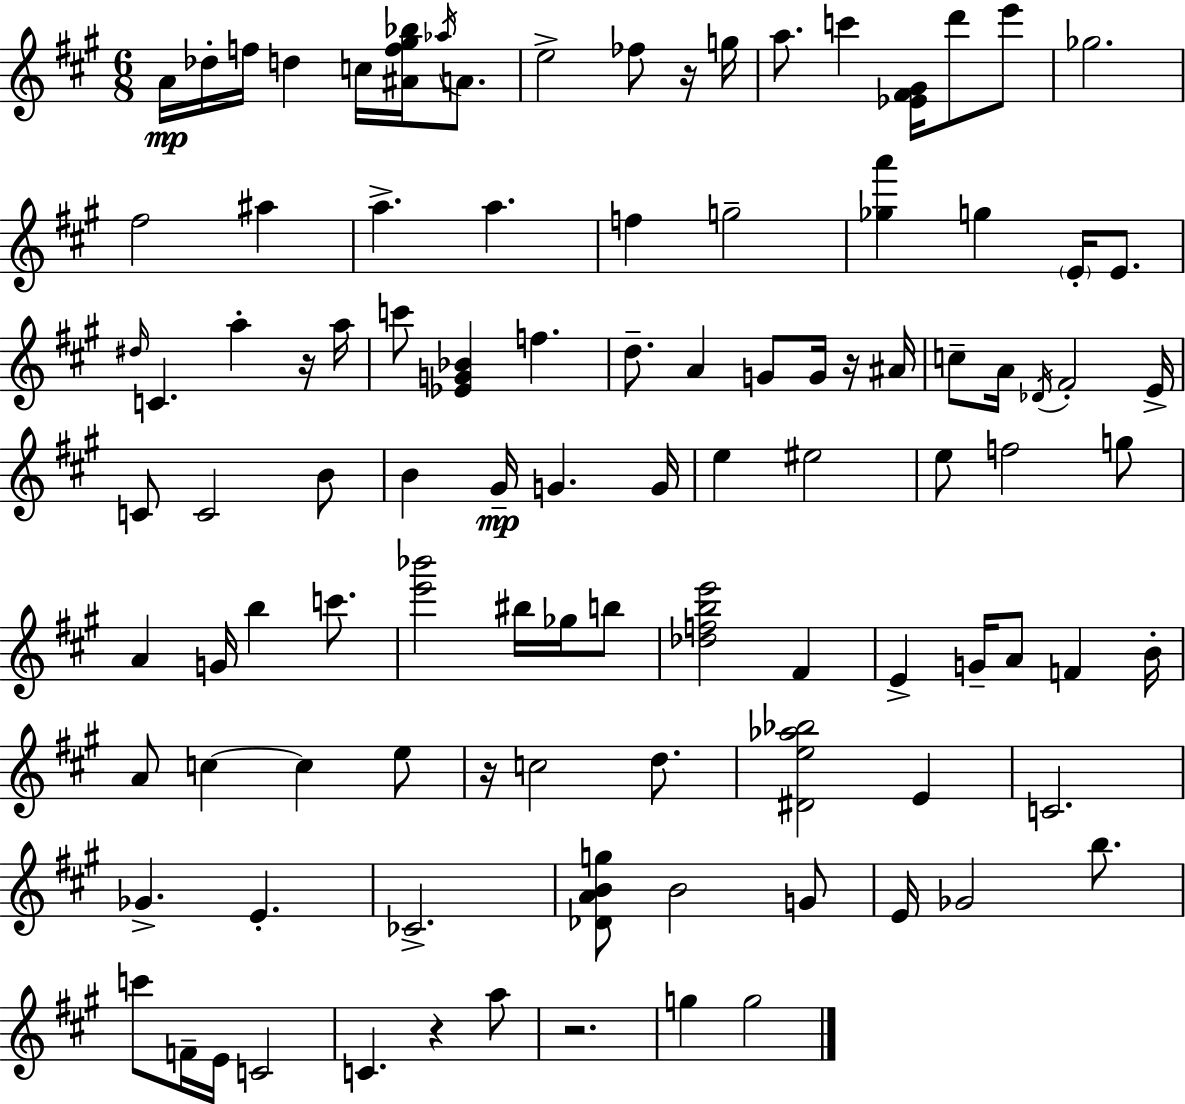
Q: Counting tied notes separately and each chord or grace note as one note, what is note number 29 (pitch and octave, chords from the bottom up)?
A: C4